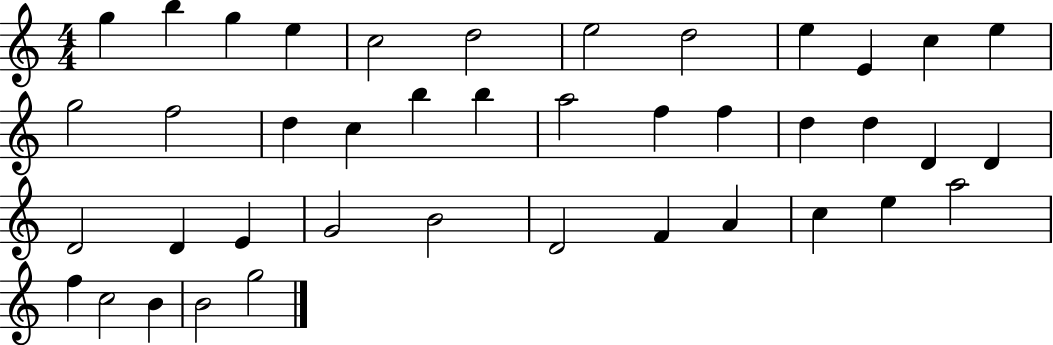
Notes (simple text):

G5/q B5/q G5/q E5/q C5/h D5/h E5/h D5/h E5/q E4/q C5/q E5/q G5/h F5/h D5/q C5/q B5/q B5/q A5/h F5/q F5/q D5/q D5/q D4/q D4/q D4/h D4/q E4/q G4/h B4/h D4/h F4/q A4/q C5/q E5/q A5/h F5/q C5/h B4/q B4/h G5/h